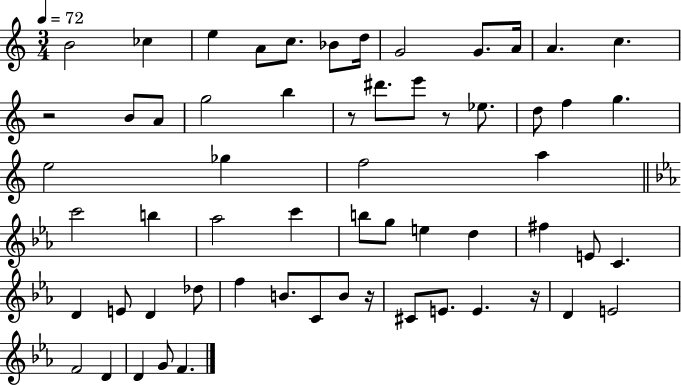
{
  \clef treble
  \numericTimeSignature
  \time 3/4
  \key c \major
  \tempo 4 = 72
  b'2 ces''4 | e''4 a'8 c''8. bes'8 d''16 | g'2 g'8. a'16 | a'4. c''4. | \break r2 b'8 a'8 | g''2 b''4 | r8 dis'''8. e'''8 r8 ees''8. | d''8 f''4 g''4. | \break e''2 ges''4 | f''2 a''4 | \bar "||" \break \key c \minor c'''2 b''4 | aes''2 c'''4 | b''8 g''8 e''4 d''4 | fis''4 e'8 c'4. | \break d'4 e'8 d'4 des''8 | f''4 b'8. c'8 b'8 r16 | cis'8 e'8. e'4. r16 | d'4 e'2 | \break f'2 d'4 | d'4 g'8 f'4. | \bar "|."
}